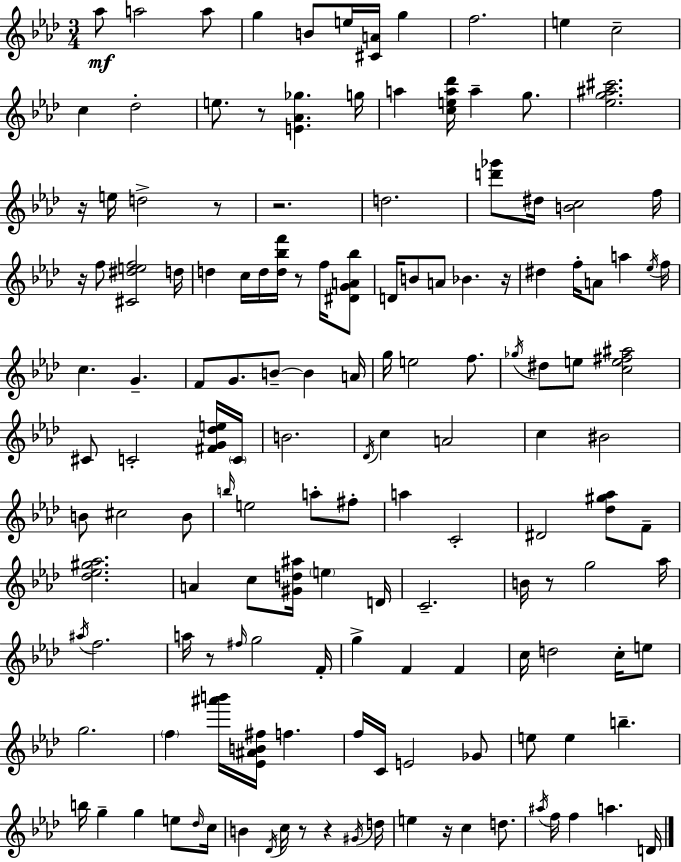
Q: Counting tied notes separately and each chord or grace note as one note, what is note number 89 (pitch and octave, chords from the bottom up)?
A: D4